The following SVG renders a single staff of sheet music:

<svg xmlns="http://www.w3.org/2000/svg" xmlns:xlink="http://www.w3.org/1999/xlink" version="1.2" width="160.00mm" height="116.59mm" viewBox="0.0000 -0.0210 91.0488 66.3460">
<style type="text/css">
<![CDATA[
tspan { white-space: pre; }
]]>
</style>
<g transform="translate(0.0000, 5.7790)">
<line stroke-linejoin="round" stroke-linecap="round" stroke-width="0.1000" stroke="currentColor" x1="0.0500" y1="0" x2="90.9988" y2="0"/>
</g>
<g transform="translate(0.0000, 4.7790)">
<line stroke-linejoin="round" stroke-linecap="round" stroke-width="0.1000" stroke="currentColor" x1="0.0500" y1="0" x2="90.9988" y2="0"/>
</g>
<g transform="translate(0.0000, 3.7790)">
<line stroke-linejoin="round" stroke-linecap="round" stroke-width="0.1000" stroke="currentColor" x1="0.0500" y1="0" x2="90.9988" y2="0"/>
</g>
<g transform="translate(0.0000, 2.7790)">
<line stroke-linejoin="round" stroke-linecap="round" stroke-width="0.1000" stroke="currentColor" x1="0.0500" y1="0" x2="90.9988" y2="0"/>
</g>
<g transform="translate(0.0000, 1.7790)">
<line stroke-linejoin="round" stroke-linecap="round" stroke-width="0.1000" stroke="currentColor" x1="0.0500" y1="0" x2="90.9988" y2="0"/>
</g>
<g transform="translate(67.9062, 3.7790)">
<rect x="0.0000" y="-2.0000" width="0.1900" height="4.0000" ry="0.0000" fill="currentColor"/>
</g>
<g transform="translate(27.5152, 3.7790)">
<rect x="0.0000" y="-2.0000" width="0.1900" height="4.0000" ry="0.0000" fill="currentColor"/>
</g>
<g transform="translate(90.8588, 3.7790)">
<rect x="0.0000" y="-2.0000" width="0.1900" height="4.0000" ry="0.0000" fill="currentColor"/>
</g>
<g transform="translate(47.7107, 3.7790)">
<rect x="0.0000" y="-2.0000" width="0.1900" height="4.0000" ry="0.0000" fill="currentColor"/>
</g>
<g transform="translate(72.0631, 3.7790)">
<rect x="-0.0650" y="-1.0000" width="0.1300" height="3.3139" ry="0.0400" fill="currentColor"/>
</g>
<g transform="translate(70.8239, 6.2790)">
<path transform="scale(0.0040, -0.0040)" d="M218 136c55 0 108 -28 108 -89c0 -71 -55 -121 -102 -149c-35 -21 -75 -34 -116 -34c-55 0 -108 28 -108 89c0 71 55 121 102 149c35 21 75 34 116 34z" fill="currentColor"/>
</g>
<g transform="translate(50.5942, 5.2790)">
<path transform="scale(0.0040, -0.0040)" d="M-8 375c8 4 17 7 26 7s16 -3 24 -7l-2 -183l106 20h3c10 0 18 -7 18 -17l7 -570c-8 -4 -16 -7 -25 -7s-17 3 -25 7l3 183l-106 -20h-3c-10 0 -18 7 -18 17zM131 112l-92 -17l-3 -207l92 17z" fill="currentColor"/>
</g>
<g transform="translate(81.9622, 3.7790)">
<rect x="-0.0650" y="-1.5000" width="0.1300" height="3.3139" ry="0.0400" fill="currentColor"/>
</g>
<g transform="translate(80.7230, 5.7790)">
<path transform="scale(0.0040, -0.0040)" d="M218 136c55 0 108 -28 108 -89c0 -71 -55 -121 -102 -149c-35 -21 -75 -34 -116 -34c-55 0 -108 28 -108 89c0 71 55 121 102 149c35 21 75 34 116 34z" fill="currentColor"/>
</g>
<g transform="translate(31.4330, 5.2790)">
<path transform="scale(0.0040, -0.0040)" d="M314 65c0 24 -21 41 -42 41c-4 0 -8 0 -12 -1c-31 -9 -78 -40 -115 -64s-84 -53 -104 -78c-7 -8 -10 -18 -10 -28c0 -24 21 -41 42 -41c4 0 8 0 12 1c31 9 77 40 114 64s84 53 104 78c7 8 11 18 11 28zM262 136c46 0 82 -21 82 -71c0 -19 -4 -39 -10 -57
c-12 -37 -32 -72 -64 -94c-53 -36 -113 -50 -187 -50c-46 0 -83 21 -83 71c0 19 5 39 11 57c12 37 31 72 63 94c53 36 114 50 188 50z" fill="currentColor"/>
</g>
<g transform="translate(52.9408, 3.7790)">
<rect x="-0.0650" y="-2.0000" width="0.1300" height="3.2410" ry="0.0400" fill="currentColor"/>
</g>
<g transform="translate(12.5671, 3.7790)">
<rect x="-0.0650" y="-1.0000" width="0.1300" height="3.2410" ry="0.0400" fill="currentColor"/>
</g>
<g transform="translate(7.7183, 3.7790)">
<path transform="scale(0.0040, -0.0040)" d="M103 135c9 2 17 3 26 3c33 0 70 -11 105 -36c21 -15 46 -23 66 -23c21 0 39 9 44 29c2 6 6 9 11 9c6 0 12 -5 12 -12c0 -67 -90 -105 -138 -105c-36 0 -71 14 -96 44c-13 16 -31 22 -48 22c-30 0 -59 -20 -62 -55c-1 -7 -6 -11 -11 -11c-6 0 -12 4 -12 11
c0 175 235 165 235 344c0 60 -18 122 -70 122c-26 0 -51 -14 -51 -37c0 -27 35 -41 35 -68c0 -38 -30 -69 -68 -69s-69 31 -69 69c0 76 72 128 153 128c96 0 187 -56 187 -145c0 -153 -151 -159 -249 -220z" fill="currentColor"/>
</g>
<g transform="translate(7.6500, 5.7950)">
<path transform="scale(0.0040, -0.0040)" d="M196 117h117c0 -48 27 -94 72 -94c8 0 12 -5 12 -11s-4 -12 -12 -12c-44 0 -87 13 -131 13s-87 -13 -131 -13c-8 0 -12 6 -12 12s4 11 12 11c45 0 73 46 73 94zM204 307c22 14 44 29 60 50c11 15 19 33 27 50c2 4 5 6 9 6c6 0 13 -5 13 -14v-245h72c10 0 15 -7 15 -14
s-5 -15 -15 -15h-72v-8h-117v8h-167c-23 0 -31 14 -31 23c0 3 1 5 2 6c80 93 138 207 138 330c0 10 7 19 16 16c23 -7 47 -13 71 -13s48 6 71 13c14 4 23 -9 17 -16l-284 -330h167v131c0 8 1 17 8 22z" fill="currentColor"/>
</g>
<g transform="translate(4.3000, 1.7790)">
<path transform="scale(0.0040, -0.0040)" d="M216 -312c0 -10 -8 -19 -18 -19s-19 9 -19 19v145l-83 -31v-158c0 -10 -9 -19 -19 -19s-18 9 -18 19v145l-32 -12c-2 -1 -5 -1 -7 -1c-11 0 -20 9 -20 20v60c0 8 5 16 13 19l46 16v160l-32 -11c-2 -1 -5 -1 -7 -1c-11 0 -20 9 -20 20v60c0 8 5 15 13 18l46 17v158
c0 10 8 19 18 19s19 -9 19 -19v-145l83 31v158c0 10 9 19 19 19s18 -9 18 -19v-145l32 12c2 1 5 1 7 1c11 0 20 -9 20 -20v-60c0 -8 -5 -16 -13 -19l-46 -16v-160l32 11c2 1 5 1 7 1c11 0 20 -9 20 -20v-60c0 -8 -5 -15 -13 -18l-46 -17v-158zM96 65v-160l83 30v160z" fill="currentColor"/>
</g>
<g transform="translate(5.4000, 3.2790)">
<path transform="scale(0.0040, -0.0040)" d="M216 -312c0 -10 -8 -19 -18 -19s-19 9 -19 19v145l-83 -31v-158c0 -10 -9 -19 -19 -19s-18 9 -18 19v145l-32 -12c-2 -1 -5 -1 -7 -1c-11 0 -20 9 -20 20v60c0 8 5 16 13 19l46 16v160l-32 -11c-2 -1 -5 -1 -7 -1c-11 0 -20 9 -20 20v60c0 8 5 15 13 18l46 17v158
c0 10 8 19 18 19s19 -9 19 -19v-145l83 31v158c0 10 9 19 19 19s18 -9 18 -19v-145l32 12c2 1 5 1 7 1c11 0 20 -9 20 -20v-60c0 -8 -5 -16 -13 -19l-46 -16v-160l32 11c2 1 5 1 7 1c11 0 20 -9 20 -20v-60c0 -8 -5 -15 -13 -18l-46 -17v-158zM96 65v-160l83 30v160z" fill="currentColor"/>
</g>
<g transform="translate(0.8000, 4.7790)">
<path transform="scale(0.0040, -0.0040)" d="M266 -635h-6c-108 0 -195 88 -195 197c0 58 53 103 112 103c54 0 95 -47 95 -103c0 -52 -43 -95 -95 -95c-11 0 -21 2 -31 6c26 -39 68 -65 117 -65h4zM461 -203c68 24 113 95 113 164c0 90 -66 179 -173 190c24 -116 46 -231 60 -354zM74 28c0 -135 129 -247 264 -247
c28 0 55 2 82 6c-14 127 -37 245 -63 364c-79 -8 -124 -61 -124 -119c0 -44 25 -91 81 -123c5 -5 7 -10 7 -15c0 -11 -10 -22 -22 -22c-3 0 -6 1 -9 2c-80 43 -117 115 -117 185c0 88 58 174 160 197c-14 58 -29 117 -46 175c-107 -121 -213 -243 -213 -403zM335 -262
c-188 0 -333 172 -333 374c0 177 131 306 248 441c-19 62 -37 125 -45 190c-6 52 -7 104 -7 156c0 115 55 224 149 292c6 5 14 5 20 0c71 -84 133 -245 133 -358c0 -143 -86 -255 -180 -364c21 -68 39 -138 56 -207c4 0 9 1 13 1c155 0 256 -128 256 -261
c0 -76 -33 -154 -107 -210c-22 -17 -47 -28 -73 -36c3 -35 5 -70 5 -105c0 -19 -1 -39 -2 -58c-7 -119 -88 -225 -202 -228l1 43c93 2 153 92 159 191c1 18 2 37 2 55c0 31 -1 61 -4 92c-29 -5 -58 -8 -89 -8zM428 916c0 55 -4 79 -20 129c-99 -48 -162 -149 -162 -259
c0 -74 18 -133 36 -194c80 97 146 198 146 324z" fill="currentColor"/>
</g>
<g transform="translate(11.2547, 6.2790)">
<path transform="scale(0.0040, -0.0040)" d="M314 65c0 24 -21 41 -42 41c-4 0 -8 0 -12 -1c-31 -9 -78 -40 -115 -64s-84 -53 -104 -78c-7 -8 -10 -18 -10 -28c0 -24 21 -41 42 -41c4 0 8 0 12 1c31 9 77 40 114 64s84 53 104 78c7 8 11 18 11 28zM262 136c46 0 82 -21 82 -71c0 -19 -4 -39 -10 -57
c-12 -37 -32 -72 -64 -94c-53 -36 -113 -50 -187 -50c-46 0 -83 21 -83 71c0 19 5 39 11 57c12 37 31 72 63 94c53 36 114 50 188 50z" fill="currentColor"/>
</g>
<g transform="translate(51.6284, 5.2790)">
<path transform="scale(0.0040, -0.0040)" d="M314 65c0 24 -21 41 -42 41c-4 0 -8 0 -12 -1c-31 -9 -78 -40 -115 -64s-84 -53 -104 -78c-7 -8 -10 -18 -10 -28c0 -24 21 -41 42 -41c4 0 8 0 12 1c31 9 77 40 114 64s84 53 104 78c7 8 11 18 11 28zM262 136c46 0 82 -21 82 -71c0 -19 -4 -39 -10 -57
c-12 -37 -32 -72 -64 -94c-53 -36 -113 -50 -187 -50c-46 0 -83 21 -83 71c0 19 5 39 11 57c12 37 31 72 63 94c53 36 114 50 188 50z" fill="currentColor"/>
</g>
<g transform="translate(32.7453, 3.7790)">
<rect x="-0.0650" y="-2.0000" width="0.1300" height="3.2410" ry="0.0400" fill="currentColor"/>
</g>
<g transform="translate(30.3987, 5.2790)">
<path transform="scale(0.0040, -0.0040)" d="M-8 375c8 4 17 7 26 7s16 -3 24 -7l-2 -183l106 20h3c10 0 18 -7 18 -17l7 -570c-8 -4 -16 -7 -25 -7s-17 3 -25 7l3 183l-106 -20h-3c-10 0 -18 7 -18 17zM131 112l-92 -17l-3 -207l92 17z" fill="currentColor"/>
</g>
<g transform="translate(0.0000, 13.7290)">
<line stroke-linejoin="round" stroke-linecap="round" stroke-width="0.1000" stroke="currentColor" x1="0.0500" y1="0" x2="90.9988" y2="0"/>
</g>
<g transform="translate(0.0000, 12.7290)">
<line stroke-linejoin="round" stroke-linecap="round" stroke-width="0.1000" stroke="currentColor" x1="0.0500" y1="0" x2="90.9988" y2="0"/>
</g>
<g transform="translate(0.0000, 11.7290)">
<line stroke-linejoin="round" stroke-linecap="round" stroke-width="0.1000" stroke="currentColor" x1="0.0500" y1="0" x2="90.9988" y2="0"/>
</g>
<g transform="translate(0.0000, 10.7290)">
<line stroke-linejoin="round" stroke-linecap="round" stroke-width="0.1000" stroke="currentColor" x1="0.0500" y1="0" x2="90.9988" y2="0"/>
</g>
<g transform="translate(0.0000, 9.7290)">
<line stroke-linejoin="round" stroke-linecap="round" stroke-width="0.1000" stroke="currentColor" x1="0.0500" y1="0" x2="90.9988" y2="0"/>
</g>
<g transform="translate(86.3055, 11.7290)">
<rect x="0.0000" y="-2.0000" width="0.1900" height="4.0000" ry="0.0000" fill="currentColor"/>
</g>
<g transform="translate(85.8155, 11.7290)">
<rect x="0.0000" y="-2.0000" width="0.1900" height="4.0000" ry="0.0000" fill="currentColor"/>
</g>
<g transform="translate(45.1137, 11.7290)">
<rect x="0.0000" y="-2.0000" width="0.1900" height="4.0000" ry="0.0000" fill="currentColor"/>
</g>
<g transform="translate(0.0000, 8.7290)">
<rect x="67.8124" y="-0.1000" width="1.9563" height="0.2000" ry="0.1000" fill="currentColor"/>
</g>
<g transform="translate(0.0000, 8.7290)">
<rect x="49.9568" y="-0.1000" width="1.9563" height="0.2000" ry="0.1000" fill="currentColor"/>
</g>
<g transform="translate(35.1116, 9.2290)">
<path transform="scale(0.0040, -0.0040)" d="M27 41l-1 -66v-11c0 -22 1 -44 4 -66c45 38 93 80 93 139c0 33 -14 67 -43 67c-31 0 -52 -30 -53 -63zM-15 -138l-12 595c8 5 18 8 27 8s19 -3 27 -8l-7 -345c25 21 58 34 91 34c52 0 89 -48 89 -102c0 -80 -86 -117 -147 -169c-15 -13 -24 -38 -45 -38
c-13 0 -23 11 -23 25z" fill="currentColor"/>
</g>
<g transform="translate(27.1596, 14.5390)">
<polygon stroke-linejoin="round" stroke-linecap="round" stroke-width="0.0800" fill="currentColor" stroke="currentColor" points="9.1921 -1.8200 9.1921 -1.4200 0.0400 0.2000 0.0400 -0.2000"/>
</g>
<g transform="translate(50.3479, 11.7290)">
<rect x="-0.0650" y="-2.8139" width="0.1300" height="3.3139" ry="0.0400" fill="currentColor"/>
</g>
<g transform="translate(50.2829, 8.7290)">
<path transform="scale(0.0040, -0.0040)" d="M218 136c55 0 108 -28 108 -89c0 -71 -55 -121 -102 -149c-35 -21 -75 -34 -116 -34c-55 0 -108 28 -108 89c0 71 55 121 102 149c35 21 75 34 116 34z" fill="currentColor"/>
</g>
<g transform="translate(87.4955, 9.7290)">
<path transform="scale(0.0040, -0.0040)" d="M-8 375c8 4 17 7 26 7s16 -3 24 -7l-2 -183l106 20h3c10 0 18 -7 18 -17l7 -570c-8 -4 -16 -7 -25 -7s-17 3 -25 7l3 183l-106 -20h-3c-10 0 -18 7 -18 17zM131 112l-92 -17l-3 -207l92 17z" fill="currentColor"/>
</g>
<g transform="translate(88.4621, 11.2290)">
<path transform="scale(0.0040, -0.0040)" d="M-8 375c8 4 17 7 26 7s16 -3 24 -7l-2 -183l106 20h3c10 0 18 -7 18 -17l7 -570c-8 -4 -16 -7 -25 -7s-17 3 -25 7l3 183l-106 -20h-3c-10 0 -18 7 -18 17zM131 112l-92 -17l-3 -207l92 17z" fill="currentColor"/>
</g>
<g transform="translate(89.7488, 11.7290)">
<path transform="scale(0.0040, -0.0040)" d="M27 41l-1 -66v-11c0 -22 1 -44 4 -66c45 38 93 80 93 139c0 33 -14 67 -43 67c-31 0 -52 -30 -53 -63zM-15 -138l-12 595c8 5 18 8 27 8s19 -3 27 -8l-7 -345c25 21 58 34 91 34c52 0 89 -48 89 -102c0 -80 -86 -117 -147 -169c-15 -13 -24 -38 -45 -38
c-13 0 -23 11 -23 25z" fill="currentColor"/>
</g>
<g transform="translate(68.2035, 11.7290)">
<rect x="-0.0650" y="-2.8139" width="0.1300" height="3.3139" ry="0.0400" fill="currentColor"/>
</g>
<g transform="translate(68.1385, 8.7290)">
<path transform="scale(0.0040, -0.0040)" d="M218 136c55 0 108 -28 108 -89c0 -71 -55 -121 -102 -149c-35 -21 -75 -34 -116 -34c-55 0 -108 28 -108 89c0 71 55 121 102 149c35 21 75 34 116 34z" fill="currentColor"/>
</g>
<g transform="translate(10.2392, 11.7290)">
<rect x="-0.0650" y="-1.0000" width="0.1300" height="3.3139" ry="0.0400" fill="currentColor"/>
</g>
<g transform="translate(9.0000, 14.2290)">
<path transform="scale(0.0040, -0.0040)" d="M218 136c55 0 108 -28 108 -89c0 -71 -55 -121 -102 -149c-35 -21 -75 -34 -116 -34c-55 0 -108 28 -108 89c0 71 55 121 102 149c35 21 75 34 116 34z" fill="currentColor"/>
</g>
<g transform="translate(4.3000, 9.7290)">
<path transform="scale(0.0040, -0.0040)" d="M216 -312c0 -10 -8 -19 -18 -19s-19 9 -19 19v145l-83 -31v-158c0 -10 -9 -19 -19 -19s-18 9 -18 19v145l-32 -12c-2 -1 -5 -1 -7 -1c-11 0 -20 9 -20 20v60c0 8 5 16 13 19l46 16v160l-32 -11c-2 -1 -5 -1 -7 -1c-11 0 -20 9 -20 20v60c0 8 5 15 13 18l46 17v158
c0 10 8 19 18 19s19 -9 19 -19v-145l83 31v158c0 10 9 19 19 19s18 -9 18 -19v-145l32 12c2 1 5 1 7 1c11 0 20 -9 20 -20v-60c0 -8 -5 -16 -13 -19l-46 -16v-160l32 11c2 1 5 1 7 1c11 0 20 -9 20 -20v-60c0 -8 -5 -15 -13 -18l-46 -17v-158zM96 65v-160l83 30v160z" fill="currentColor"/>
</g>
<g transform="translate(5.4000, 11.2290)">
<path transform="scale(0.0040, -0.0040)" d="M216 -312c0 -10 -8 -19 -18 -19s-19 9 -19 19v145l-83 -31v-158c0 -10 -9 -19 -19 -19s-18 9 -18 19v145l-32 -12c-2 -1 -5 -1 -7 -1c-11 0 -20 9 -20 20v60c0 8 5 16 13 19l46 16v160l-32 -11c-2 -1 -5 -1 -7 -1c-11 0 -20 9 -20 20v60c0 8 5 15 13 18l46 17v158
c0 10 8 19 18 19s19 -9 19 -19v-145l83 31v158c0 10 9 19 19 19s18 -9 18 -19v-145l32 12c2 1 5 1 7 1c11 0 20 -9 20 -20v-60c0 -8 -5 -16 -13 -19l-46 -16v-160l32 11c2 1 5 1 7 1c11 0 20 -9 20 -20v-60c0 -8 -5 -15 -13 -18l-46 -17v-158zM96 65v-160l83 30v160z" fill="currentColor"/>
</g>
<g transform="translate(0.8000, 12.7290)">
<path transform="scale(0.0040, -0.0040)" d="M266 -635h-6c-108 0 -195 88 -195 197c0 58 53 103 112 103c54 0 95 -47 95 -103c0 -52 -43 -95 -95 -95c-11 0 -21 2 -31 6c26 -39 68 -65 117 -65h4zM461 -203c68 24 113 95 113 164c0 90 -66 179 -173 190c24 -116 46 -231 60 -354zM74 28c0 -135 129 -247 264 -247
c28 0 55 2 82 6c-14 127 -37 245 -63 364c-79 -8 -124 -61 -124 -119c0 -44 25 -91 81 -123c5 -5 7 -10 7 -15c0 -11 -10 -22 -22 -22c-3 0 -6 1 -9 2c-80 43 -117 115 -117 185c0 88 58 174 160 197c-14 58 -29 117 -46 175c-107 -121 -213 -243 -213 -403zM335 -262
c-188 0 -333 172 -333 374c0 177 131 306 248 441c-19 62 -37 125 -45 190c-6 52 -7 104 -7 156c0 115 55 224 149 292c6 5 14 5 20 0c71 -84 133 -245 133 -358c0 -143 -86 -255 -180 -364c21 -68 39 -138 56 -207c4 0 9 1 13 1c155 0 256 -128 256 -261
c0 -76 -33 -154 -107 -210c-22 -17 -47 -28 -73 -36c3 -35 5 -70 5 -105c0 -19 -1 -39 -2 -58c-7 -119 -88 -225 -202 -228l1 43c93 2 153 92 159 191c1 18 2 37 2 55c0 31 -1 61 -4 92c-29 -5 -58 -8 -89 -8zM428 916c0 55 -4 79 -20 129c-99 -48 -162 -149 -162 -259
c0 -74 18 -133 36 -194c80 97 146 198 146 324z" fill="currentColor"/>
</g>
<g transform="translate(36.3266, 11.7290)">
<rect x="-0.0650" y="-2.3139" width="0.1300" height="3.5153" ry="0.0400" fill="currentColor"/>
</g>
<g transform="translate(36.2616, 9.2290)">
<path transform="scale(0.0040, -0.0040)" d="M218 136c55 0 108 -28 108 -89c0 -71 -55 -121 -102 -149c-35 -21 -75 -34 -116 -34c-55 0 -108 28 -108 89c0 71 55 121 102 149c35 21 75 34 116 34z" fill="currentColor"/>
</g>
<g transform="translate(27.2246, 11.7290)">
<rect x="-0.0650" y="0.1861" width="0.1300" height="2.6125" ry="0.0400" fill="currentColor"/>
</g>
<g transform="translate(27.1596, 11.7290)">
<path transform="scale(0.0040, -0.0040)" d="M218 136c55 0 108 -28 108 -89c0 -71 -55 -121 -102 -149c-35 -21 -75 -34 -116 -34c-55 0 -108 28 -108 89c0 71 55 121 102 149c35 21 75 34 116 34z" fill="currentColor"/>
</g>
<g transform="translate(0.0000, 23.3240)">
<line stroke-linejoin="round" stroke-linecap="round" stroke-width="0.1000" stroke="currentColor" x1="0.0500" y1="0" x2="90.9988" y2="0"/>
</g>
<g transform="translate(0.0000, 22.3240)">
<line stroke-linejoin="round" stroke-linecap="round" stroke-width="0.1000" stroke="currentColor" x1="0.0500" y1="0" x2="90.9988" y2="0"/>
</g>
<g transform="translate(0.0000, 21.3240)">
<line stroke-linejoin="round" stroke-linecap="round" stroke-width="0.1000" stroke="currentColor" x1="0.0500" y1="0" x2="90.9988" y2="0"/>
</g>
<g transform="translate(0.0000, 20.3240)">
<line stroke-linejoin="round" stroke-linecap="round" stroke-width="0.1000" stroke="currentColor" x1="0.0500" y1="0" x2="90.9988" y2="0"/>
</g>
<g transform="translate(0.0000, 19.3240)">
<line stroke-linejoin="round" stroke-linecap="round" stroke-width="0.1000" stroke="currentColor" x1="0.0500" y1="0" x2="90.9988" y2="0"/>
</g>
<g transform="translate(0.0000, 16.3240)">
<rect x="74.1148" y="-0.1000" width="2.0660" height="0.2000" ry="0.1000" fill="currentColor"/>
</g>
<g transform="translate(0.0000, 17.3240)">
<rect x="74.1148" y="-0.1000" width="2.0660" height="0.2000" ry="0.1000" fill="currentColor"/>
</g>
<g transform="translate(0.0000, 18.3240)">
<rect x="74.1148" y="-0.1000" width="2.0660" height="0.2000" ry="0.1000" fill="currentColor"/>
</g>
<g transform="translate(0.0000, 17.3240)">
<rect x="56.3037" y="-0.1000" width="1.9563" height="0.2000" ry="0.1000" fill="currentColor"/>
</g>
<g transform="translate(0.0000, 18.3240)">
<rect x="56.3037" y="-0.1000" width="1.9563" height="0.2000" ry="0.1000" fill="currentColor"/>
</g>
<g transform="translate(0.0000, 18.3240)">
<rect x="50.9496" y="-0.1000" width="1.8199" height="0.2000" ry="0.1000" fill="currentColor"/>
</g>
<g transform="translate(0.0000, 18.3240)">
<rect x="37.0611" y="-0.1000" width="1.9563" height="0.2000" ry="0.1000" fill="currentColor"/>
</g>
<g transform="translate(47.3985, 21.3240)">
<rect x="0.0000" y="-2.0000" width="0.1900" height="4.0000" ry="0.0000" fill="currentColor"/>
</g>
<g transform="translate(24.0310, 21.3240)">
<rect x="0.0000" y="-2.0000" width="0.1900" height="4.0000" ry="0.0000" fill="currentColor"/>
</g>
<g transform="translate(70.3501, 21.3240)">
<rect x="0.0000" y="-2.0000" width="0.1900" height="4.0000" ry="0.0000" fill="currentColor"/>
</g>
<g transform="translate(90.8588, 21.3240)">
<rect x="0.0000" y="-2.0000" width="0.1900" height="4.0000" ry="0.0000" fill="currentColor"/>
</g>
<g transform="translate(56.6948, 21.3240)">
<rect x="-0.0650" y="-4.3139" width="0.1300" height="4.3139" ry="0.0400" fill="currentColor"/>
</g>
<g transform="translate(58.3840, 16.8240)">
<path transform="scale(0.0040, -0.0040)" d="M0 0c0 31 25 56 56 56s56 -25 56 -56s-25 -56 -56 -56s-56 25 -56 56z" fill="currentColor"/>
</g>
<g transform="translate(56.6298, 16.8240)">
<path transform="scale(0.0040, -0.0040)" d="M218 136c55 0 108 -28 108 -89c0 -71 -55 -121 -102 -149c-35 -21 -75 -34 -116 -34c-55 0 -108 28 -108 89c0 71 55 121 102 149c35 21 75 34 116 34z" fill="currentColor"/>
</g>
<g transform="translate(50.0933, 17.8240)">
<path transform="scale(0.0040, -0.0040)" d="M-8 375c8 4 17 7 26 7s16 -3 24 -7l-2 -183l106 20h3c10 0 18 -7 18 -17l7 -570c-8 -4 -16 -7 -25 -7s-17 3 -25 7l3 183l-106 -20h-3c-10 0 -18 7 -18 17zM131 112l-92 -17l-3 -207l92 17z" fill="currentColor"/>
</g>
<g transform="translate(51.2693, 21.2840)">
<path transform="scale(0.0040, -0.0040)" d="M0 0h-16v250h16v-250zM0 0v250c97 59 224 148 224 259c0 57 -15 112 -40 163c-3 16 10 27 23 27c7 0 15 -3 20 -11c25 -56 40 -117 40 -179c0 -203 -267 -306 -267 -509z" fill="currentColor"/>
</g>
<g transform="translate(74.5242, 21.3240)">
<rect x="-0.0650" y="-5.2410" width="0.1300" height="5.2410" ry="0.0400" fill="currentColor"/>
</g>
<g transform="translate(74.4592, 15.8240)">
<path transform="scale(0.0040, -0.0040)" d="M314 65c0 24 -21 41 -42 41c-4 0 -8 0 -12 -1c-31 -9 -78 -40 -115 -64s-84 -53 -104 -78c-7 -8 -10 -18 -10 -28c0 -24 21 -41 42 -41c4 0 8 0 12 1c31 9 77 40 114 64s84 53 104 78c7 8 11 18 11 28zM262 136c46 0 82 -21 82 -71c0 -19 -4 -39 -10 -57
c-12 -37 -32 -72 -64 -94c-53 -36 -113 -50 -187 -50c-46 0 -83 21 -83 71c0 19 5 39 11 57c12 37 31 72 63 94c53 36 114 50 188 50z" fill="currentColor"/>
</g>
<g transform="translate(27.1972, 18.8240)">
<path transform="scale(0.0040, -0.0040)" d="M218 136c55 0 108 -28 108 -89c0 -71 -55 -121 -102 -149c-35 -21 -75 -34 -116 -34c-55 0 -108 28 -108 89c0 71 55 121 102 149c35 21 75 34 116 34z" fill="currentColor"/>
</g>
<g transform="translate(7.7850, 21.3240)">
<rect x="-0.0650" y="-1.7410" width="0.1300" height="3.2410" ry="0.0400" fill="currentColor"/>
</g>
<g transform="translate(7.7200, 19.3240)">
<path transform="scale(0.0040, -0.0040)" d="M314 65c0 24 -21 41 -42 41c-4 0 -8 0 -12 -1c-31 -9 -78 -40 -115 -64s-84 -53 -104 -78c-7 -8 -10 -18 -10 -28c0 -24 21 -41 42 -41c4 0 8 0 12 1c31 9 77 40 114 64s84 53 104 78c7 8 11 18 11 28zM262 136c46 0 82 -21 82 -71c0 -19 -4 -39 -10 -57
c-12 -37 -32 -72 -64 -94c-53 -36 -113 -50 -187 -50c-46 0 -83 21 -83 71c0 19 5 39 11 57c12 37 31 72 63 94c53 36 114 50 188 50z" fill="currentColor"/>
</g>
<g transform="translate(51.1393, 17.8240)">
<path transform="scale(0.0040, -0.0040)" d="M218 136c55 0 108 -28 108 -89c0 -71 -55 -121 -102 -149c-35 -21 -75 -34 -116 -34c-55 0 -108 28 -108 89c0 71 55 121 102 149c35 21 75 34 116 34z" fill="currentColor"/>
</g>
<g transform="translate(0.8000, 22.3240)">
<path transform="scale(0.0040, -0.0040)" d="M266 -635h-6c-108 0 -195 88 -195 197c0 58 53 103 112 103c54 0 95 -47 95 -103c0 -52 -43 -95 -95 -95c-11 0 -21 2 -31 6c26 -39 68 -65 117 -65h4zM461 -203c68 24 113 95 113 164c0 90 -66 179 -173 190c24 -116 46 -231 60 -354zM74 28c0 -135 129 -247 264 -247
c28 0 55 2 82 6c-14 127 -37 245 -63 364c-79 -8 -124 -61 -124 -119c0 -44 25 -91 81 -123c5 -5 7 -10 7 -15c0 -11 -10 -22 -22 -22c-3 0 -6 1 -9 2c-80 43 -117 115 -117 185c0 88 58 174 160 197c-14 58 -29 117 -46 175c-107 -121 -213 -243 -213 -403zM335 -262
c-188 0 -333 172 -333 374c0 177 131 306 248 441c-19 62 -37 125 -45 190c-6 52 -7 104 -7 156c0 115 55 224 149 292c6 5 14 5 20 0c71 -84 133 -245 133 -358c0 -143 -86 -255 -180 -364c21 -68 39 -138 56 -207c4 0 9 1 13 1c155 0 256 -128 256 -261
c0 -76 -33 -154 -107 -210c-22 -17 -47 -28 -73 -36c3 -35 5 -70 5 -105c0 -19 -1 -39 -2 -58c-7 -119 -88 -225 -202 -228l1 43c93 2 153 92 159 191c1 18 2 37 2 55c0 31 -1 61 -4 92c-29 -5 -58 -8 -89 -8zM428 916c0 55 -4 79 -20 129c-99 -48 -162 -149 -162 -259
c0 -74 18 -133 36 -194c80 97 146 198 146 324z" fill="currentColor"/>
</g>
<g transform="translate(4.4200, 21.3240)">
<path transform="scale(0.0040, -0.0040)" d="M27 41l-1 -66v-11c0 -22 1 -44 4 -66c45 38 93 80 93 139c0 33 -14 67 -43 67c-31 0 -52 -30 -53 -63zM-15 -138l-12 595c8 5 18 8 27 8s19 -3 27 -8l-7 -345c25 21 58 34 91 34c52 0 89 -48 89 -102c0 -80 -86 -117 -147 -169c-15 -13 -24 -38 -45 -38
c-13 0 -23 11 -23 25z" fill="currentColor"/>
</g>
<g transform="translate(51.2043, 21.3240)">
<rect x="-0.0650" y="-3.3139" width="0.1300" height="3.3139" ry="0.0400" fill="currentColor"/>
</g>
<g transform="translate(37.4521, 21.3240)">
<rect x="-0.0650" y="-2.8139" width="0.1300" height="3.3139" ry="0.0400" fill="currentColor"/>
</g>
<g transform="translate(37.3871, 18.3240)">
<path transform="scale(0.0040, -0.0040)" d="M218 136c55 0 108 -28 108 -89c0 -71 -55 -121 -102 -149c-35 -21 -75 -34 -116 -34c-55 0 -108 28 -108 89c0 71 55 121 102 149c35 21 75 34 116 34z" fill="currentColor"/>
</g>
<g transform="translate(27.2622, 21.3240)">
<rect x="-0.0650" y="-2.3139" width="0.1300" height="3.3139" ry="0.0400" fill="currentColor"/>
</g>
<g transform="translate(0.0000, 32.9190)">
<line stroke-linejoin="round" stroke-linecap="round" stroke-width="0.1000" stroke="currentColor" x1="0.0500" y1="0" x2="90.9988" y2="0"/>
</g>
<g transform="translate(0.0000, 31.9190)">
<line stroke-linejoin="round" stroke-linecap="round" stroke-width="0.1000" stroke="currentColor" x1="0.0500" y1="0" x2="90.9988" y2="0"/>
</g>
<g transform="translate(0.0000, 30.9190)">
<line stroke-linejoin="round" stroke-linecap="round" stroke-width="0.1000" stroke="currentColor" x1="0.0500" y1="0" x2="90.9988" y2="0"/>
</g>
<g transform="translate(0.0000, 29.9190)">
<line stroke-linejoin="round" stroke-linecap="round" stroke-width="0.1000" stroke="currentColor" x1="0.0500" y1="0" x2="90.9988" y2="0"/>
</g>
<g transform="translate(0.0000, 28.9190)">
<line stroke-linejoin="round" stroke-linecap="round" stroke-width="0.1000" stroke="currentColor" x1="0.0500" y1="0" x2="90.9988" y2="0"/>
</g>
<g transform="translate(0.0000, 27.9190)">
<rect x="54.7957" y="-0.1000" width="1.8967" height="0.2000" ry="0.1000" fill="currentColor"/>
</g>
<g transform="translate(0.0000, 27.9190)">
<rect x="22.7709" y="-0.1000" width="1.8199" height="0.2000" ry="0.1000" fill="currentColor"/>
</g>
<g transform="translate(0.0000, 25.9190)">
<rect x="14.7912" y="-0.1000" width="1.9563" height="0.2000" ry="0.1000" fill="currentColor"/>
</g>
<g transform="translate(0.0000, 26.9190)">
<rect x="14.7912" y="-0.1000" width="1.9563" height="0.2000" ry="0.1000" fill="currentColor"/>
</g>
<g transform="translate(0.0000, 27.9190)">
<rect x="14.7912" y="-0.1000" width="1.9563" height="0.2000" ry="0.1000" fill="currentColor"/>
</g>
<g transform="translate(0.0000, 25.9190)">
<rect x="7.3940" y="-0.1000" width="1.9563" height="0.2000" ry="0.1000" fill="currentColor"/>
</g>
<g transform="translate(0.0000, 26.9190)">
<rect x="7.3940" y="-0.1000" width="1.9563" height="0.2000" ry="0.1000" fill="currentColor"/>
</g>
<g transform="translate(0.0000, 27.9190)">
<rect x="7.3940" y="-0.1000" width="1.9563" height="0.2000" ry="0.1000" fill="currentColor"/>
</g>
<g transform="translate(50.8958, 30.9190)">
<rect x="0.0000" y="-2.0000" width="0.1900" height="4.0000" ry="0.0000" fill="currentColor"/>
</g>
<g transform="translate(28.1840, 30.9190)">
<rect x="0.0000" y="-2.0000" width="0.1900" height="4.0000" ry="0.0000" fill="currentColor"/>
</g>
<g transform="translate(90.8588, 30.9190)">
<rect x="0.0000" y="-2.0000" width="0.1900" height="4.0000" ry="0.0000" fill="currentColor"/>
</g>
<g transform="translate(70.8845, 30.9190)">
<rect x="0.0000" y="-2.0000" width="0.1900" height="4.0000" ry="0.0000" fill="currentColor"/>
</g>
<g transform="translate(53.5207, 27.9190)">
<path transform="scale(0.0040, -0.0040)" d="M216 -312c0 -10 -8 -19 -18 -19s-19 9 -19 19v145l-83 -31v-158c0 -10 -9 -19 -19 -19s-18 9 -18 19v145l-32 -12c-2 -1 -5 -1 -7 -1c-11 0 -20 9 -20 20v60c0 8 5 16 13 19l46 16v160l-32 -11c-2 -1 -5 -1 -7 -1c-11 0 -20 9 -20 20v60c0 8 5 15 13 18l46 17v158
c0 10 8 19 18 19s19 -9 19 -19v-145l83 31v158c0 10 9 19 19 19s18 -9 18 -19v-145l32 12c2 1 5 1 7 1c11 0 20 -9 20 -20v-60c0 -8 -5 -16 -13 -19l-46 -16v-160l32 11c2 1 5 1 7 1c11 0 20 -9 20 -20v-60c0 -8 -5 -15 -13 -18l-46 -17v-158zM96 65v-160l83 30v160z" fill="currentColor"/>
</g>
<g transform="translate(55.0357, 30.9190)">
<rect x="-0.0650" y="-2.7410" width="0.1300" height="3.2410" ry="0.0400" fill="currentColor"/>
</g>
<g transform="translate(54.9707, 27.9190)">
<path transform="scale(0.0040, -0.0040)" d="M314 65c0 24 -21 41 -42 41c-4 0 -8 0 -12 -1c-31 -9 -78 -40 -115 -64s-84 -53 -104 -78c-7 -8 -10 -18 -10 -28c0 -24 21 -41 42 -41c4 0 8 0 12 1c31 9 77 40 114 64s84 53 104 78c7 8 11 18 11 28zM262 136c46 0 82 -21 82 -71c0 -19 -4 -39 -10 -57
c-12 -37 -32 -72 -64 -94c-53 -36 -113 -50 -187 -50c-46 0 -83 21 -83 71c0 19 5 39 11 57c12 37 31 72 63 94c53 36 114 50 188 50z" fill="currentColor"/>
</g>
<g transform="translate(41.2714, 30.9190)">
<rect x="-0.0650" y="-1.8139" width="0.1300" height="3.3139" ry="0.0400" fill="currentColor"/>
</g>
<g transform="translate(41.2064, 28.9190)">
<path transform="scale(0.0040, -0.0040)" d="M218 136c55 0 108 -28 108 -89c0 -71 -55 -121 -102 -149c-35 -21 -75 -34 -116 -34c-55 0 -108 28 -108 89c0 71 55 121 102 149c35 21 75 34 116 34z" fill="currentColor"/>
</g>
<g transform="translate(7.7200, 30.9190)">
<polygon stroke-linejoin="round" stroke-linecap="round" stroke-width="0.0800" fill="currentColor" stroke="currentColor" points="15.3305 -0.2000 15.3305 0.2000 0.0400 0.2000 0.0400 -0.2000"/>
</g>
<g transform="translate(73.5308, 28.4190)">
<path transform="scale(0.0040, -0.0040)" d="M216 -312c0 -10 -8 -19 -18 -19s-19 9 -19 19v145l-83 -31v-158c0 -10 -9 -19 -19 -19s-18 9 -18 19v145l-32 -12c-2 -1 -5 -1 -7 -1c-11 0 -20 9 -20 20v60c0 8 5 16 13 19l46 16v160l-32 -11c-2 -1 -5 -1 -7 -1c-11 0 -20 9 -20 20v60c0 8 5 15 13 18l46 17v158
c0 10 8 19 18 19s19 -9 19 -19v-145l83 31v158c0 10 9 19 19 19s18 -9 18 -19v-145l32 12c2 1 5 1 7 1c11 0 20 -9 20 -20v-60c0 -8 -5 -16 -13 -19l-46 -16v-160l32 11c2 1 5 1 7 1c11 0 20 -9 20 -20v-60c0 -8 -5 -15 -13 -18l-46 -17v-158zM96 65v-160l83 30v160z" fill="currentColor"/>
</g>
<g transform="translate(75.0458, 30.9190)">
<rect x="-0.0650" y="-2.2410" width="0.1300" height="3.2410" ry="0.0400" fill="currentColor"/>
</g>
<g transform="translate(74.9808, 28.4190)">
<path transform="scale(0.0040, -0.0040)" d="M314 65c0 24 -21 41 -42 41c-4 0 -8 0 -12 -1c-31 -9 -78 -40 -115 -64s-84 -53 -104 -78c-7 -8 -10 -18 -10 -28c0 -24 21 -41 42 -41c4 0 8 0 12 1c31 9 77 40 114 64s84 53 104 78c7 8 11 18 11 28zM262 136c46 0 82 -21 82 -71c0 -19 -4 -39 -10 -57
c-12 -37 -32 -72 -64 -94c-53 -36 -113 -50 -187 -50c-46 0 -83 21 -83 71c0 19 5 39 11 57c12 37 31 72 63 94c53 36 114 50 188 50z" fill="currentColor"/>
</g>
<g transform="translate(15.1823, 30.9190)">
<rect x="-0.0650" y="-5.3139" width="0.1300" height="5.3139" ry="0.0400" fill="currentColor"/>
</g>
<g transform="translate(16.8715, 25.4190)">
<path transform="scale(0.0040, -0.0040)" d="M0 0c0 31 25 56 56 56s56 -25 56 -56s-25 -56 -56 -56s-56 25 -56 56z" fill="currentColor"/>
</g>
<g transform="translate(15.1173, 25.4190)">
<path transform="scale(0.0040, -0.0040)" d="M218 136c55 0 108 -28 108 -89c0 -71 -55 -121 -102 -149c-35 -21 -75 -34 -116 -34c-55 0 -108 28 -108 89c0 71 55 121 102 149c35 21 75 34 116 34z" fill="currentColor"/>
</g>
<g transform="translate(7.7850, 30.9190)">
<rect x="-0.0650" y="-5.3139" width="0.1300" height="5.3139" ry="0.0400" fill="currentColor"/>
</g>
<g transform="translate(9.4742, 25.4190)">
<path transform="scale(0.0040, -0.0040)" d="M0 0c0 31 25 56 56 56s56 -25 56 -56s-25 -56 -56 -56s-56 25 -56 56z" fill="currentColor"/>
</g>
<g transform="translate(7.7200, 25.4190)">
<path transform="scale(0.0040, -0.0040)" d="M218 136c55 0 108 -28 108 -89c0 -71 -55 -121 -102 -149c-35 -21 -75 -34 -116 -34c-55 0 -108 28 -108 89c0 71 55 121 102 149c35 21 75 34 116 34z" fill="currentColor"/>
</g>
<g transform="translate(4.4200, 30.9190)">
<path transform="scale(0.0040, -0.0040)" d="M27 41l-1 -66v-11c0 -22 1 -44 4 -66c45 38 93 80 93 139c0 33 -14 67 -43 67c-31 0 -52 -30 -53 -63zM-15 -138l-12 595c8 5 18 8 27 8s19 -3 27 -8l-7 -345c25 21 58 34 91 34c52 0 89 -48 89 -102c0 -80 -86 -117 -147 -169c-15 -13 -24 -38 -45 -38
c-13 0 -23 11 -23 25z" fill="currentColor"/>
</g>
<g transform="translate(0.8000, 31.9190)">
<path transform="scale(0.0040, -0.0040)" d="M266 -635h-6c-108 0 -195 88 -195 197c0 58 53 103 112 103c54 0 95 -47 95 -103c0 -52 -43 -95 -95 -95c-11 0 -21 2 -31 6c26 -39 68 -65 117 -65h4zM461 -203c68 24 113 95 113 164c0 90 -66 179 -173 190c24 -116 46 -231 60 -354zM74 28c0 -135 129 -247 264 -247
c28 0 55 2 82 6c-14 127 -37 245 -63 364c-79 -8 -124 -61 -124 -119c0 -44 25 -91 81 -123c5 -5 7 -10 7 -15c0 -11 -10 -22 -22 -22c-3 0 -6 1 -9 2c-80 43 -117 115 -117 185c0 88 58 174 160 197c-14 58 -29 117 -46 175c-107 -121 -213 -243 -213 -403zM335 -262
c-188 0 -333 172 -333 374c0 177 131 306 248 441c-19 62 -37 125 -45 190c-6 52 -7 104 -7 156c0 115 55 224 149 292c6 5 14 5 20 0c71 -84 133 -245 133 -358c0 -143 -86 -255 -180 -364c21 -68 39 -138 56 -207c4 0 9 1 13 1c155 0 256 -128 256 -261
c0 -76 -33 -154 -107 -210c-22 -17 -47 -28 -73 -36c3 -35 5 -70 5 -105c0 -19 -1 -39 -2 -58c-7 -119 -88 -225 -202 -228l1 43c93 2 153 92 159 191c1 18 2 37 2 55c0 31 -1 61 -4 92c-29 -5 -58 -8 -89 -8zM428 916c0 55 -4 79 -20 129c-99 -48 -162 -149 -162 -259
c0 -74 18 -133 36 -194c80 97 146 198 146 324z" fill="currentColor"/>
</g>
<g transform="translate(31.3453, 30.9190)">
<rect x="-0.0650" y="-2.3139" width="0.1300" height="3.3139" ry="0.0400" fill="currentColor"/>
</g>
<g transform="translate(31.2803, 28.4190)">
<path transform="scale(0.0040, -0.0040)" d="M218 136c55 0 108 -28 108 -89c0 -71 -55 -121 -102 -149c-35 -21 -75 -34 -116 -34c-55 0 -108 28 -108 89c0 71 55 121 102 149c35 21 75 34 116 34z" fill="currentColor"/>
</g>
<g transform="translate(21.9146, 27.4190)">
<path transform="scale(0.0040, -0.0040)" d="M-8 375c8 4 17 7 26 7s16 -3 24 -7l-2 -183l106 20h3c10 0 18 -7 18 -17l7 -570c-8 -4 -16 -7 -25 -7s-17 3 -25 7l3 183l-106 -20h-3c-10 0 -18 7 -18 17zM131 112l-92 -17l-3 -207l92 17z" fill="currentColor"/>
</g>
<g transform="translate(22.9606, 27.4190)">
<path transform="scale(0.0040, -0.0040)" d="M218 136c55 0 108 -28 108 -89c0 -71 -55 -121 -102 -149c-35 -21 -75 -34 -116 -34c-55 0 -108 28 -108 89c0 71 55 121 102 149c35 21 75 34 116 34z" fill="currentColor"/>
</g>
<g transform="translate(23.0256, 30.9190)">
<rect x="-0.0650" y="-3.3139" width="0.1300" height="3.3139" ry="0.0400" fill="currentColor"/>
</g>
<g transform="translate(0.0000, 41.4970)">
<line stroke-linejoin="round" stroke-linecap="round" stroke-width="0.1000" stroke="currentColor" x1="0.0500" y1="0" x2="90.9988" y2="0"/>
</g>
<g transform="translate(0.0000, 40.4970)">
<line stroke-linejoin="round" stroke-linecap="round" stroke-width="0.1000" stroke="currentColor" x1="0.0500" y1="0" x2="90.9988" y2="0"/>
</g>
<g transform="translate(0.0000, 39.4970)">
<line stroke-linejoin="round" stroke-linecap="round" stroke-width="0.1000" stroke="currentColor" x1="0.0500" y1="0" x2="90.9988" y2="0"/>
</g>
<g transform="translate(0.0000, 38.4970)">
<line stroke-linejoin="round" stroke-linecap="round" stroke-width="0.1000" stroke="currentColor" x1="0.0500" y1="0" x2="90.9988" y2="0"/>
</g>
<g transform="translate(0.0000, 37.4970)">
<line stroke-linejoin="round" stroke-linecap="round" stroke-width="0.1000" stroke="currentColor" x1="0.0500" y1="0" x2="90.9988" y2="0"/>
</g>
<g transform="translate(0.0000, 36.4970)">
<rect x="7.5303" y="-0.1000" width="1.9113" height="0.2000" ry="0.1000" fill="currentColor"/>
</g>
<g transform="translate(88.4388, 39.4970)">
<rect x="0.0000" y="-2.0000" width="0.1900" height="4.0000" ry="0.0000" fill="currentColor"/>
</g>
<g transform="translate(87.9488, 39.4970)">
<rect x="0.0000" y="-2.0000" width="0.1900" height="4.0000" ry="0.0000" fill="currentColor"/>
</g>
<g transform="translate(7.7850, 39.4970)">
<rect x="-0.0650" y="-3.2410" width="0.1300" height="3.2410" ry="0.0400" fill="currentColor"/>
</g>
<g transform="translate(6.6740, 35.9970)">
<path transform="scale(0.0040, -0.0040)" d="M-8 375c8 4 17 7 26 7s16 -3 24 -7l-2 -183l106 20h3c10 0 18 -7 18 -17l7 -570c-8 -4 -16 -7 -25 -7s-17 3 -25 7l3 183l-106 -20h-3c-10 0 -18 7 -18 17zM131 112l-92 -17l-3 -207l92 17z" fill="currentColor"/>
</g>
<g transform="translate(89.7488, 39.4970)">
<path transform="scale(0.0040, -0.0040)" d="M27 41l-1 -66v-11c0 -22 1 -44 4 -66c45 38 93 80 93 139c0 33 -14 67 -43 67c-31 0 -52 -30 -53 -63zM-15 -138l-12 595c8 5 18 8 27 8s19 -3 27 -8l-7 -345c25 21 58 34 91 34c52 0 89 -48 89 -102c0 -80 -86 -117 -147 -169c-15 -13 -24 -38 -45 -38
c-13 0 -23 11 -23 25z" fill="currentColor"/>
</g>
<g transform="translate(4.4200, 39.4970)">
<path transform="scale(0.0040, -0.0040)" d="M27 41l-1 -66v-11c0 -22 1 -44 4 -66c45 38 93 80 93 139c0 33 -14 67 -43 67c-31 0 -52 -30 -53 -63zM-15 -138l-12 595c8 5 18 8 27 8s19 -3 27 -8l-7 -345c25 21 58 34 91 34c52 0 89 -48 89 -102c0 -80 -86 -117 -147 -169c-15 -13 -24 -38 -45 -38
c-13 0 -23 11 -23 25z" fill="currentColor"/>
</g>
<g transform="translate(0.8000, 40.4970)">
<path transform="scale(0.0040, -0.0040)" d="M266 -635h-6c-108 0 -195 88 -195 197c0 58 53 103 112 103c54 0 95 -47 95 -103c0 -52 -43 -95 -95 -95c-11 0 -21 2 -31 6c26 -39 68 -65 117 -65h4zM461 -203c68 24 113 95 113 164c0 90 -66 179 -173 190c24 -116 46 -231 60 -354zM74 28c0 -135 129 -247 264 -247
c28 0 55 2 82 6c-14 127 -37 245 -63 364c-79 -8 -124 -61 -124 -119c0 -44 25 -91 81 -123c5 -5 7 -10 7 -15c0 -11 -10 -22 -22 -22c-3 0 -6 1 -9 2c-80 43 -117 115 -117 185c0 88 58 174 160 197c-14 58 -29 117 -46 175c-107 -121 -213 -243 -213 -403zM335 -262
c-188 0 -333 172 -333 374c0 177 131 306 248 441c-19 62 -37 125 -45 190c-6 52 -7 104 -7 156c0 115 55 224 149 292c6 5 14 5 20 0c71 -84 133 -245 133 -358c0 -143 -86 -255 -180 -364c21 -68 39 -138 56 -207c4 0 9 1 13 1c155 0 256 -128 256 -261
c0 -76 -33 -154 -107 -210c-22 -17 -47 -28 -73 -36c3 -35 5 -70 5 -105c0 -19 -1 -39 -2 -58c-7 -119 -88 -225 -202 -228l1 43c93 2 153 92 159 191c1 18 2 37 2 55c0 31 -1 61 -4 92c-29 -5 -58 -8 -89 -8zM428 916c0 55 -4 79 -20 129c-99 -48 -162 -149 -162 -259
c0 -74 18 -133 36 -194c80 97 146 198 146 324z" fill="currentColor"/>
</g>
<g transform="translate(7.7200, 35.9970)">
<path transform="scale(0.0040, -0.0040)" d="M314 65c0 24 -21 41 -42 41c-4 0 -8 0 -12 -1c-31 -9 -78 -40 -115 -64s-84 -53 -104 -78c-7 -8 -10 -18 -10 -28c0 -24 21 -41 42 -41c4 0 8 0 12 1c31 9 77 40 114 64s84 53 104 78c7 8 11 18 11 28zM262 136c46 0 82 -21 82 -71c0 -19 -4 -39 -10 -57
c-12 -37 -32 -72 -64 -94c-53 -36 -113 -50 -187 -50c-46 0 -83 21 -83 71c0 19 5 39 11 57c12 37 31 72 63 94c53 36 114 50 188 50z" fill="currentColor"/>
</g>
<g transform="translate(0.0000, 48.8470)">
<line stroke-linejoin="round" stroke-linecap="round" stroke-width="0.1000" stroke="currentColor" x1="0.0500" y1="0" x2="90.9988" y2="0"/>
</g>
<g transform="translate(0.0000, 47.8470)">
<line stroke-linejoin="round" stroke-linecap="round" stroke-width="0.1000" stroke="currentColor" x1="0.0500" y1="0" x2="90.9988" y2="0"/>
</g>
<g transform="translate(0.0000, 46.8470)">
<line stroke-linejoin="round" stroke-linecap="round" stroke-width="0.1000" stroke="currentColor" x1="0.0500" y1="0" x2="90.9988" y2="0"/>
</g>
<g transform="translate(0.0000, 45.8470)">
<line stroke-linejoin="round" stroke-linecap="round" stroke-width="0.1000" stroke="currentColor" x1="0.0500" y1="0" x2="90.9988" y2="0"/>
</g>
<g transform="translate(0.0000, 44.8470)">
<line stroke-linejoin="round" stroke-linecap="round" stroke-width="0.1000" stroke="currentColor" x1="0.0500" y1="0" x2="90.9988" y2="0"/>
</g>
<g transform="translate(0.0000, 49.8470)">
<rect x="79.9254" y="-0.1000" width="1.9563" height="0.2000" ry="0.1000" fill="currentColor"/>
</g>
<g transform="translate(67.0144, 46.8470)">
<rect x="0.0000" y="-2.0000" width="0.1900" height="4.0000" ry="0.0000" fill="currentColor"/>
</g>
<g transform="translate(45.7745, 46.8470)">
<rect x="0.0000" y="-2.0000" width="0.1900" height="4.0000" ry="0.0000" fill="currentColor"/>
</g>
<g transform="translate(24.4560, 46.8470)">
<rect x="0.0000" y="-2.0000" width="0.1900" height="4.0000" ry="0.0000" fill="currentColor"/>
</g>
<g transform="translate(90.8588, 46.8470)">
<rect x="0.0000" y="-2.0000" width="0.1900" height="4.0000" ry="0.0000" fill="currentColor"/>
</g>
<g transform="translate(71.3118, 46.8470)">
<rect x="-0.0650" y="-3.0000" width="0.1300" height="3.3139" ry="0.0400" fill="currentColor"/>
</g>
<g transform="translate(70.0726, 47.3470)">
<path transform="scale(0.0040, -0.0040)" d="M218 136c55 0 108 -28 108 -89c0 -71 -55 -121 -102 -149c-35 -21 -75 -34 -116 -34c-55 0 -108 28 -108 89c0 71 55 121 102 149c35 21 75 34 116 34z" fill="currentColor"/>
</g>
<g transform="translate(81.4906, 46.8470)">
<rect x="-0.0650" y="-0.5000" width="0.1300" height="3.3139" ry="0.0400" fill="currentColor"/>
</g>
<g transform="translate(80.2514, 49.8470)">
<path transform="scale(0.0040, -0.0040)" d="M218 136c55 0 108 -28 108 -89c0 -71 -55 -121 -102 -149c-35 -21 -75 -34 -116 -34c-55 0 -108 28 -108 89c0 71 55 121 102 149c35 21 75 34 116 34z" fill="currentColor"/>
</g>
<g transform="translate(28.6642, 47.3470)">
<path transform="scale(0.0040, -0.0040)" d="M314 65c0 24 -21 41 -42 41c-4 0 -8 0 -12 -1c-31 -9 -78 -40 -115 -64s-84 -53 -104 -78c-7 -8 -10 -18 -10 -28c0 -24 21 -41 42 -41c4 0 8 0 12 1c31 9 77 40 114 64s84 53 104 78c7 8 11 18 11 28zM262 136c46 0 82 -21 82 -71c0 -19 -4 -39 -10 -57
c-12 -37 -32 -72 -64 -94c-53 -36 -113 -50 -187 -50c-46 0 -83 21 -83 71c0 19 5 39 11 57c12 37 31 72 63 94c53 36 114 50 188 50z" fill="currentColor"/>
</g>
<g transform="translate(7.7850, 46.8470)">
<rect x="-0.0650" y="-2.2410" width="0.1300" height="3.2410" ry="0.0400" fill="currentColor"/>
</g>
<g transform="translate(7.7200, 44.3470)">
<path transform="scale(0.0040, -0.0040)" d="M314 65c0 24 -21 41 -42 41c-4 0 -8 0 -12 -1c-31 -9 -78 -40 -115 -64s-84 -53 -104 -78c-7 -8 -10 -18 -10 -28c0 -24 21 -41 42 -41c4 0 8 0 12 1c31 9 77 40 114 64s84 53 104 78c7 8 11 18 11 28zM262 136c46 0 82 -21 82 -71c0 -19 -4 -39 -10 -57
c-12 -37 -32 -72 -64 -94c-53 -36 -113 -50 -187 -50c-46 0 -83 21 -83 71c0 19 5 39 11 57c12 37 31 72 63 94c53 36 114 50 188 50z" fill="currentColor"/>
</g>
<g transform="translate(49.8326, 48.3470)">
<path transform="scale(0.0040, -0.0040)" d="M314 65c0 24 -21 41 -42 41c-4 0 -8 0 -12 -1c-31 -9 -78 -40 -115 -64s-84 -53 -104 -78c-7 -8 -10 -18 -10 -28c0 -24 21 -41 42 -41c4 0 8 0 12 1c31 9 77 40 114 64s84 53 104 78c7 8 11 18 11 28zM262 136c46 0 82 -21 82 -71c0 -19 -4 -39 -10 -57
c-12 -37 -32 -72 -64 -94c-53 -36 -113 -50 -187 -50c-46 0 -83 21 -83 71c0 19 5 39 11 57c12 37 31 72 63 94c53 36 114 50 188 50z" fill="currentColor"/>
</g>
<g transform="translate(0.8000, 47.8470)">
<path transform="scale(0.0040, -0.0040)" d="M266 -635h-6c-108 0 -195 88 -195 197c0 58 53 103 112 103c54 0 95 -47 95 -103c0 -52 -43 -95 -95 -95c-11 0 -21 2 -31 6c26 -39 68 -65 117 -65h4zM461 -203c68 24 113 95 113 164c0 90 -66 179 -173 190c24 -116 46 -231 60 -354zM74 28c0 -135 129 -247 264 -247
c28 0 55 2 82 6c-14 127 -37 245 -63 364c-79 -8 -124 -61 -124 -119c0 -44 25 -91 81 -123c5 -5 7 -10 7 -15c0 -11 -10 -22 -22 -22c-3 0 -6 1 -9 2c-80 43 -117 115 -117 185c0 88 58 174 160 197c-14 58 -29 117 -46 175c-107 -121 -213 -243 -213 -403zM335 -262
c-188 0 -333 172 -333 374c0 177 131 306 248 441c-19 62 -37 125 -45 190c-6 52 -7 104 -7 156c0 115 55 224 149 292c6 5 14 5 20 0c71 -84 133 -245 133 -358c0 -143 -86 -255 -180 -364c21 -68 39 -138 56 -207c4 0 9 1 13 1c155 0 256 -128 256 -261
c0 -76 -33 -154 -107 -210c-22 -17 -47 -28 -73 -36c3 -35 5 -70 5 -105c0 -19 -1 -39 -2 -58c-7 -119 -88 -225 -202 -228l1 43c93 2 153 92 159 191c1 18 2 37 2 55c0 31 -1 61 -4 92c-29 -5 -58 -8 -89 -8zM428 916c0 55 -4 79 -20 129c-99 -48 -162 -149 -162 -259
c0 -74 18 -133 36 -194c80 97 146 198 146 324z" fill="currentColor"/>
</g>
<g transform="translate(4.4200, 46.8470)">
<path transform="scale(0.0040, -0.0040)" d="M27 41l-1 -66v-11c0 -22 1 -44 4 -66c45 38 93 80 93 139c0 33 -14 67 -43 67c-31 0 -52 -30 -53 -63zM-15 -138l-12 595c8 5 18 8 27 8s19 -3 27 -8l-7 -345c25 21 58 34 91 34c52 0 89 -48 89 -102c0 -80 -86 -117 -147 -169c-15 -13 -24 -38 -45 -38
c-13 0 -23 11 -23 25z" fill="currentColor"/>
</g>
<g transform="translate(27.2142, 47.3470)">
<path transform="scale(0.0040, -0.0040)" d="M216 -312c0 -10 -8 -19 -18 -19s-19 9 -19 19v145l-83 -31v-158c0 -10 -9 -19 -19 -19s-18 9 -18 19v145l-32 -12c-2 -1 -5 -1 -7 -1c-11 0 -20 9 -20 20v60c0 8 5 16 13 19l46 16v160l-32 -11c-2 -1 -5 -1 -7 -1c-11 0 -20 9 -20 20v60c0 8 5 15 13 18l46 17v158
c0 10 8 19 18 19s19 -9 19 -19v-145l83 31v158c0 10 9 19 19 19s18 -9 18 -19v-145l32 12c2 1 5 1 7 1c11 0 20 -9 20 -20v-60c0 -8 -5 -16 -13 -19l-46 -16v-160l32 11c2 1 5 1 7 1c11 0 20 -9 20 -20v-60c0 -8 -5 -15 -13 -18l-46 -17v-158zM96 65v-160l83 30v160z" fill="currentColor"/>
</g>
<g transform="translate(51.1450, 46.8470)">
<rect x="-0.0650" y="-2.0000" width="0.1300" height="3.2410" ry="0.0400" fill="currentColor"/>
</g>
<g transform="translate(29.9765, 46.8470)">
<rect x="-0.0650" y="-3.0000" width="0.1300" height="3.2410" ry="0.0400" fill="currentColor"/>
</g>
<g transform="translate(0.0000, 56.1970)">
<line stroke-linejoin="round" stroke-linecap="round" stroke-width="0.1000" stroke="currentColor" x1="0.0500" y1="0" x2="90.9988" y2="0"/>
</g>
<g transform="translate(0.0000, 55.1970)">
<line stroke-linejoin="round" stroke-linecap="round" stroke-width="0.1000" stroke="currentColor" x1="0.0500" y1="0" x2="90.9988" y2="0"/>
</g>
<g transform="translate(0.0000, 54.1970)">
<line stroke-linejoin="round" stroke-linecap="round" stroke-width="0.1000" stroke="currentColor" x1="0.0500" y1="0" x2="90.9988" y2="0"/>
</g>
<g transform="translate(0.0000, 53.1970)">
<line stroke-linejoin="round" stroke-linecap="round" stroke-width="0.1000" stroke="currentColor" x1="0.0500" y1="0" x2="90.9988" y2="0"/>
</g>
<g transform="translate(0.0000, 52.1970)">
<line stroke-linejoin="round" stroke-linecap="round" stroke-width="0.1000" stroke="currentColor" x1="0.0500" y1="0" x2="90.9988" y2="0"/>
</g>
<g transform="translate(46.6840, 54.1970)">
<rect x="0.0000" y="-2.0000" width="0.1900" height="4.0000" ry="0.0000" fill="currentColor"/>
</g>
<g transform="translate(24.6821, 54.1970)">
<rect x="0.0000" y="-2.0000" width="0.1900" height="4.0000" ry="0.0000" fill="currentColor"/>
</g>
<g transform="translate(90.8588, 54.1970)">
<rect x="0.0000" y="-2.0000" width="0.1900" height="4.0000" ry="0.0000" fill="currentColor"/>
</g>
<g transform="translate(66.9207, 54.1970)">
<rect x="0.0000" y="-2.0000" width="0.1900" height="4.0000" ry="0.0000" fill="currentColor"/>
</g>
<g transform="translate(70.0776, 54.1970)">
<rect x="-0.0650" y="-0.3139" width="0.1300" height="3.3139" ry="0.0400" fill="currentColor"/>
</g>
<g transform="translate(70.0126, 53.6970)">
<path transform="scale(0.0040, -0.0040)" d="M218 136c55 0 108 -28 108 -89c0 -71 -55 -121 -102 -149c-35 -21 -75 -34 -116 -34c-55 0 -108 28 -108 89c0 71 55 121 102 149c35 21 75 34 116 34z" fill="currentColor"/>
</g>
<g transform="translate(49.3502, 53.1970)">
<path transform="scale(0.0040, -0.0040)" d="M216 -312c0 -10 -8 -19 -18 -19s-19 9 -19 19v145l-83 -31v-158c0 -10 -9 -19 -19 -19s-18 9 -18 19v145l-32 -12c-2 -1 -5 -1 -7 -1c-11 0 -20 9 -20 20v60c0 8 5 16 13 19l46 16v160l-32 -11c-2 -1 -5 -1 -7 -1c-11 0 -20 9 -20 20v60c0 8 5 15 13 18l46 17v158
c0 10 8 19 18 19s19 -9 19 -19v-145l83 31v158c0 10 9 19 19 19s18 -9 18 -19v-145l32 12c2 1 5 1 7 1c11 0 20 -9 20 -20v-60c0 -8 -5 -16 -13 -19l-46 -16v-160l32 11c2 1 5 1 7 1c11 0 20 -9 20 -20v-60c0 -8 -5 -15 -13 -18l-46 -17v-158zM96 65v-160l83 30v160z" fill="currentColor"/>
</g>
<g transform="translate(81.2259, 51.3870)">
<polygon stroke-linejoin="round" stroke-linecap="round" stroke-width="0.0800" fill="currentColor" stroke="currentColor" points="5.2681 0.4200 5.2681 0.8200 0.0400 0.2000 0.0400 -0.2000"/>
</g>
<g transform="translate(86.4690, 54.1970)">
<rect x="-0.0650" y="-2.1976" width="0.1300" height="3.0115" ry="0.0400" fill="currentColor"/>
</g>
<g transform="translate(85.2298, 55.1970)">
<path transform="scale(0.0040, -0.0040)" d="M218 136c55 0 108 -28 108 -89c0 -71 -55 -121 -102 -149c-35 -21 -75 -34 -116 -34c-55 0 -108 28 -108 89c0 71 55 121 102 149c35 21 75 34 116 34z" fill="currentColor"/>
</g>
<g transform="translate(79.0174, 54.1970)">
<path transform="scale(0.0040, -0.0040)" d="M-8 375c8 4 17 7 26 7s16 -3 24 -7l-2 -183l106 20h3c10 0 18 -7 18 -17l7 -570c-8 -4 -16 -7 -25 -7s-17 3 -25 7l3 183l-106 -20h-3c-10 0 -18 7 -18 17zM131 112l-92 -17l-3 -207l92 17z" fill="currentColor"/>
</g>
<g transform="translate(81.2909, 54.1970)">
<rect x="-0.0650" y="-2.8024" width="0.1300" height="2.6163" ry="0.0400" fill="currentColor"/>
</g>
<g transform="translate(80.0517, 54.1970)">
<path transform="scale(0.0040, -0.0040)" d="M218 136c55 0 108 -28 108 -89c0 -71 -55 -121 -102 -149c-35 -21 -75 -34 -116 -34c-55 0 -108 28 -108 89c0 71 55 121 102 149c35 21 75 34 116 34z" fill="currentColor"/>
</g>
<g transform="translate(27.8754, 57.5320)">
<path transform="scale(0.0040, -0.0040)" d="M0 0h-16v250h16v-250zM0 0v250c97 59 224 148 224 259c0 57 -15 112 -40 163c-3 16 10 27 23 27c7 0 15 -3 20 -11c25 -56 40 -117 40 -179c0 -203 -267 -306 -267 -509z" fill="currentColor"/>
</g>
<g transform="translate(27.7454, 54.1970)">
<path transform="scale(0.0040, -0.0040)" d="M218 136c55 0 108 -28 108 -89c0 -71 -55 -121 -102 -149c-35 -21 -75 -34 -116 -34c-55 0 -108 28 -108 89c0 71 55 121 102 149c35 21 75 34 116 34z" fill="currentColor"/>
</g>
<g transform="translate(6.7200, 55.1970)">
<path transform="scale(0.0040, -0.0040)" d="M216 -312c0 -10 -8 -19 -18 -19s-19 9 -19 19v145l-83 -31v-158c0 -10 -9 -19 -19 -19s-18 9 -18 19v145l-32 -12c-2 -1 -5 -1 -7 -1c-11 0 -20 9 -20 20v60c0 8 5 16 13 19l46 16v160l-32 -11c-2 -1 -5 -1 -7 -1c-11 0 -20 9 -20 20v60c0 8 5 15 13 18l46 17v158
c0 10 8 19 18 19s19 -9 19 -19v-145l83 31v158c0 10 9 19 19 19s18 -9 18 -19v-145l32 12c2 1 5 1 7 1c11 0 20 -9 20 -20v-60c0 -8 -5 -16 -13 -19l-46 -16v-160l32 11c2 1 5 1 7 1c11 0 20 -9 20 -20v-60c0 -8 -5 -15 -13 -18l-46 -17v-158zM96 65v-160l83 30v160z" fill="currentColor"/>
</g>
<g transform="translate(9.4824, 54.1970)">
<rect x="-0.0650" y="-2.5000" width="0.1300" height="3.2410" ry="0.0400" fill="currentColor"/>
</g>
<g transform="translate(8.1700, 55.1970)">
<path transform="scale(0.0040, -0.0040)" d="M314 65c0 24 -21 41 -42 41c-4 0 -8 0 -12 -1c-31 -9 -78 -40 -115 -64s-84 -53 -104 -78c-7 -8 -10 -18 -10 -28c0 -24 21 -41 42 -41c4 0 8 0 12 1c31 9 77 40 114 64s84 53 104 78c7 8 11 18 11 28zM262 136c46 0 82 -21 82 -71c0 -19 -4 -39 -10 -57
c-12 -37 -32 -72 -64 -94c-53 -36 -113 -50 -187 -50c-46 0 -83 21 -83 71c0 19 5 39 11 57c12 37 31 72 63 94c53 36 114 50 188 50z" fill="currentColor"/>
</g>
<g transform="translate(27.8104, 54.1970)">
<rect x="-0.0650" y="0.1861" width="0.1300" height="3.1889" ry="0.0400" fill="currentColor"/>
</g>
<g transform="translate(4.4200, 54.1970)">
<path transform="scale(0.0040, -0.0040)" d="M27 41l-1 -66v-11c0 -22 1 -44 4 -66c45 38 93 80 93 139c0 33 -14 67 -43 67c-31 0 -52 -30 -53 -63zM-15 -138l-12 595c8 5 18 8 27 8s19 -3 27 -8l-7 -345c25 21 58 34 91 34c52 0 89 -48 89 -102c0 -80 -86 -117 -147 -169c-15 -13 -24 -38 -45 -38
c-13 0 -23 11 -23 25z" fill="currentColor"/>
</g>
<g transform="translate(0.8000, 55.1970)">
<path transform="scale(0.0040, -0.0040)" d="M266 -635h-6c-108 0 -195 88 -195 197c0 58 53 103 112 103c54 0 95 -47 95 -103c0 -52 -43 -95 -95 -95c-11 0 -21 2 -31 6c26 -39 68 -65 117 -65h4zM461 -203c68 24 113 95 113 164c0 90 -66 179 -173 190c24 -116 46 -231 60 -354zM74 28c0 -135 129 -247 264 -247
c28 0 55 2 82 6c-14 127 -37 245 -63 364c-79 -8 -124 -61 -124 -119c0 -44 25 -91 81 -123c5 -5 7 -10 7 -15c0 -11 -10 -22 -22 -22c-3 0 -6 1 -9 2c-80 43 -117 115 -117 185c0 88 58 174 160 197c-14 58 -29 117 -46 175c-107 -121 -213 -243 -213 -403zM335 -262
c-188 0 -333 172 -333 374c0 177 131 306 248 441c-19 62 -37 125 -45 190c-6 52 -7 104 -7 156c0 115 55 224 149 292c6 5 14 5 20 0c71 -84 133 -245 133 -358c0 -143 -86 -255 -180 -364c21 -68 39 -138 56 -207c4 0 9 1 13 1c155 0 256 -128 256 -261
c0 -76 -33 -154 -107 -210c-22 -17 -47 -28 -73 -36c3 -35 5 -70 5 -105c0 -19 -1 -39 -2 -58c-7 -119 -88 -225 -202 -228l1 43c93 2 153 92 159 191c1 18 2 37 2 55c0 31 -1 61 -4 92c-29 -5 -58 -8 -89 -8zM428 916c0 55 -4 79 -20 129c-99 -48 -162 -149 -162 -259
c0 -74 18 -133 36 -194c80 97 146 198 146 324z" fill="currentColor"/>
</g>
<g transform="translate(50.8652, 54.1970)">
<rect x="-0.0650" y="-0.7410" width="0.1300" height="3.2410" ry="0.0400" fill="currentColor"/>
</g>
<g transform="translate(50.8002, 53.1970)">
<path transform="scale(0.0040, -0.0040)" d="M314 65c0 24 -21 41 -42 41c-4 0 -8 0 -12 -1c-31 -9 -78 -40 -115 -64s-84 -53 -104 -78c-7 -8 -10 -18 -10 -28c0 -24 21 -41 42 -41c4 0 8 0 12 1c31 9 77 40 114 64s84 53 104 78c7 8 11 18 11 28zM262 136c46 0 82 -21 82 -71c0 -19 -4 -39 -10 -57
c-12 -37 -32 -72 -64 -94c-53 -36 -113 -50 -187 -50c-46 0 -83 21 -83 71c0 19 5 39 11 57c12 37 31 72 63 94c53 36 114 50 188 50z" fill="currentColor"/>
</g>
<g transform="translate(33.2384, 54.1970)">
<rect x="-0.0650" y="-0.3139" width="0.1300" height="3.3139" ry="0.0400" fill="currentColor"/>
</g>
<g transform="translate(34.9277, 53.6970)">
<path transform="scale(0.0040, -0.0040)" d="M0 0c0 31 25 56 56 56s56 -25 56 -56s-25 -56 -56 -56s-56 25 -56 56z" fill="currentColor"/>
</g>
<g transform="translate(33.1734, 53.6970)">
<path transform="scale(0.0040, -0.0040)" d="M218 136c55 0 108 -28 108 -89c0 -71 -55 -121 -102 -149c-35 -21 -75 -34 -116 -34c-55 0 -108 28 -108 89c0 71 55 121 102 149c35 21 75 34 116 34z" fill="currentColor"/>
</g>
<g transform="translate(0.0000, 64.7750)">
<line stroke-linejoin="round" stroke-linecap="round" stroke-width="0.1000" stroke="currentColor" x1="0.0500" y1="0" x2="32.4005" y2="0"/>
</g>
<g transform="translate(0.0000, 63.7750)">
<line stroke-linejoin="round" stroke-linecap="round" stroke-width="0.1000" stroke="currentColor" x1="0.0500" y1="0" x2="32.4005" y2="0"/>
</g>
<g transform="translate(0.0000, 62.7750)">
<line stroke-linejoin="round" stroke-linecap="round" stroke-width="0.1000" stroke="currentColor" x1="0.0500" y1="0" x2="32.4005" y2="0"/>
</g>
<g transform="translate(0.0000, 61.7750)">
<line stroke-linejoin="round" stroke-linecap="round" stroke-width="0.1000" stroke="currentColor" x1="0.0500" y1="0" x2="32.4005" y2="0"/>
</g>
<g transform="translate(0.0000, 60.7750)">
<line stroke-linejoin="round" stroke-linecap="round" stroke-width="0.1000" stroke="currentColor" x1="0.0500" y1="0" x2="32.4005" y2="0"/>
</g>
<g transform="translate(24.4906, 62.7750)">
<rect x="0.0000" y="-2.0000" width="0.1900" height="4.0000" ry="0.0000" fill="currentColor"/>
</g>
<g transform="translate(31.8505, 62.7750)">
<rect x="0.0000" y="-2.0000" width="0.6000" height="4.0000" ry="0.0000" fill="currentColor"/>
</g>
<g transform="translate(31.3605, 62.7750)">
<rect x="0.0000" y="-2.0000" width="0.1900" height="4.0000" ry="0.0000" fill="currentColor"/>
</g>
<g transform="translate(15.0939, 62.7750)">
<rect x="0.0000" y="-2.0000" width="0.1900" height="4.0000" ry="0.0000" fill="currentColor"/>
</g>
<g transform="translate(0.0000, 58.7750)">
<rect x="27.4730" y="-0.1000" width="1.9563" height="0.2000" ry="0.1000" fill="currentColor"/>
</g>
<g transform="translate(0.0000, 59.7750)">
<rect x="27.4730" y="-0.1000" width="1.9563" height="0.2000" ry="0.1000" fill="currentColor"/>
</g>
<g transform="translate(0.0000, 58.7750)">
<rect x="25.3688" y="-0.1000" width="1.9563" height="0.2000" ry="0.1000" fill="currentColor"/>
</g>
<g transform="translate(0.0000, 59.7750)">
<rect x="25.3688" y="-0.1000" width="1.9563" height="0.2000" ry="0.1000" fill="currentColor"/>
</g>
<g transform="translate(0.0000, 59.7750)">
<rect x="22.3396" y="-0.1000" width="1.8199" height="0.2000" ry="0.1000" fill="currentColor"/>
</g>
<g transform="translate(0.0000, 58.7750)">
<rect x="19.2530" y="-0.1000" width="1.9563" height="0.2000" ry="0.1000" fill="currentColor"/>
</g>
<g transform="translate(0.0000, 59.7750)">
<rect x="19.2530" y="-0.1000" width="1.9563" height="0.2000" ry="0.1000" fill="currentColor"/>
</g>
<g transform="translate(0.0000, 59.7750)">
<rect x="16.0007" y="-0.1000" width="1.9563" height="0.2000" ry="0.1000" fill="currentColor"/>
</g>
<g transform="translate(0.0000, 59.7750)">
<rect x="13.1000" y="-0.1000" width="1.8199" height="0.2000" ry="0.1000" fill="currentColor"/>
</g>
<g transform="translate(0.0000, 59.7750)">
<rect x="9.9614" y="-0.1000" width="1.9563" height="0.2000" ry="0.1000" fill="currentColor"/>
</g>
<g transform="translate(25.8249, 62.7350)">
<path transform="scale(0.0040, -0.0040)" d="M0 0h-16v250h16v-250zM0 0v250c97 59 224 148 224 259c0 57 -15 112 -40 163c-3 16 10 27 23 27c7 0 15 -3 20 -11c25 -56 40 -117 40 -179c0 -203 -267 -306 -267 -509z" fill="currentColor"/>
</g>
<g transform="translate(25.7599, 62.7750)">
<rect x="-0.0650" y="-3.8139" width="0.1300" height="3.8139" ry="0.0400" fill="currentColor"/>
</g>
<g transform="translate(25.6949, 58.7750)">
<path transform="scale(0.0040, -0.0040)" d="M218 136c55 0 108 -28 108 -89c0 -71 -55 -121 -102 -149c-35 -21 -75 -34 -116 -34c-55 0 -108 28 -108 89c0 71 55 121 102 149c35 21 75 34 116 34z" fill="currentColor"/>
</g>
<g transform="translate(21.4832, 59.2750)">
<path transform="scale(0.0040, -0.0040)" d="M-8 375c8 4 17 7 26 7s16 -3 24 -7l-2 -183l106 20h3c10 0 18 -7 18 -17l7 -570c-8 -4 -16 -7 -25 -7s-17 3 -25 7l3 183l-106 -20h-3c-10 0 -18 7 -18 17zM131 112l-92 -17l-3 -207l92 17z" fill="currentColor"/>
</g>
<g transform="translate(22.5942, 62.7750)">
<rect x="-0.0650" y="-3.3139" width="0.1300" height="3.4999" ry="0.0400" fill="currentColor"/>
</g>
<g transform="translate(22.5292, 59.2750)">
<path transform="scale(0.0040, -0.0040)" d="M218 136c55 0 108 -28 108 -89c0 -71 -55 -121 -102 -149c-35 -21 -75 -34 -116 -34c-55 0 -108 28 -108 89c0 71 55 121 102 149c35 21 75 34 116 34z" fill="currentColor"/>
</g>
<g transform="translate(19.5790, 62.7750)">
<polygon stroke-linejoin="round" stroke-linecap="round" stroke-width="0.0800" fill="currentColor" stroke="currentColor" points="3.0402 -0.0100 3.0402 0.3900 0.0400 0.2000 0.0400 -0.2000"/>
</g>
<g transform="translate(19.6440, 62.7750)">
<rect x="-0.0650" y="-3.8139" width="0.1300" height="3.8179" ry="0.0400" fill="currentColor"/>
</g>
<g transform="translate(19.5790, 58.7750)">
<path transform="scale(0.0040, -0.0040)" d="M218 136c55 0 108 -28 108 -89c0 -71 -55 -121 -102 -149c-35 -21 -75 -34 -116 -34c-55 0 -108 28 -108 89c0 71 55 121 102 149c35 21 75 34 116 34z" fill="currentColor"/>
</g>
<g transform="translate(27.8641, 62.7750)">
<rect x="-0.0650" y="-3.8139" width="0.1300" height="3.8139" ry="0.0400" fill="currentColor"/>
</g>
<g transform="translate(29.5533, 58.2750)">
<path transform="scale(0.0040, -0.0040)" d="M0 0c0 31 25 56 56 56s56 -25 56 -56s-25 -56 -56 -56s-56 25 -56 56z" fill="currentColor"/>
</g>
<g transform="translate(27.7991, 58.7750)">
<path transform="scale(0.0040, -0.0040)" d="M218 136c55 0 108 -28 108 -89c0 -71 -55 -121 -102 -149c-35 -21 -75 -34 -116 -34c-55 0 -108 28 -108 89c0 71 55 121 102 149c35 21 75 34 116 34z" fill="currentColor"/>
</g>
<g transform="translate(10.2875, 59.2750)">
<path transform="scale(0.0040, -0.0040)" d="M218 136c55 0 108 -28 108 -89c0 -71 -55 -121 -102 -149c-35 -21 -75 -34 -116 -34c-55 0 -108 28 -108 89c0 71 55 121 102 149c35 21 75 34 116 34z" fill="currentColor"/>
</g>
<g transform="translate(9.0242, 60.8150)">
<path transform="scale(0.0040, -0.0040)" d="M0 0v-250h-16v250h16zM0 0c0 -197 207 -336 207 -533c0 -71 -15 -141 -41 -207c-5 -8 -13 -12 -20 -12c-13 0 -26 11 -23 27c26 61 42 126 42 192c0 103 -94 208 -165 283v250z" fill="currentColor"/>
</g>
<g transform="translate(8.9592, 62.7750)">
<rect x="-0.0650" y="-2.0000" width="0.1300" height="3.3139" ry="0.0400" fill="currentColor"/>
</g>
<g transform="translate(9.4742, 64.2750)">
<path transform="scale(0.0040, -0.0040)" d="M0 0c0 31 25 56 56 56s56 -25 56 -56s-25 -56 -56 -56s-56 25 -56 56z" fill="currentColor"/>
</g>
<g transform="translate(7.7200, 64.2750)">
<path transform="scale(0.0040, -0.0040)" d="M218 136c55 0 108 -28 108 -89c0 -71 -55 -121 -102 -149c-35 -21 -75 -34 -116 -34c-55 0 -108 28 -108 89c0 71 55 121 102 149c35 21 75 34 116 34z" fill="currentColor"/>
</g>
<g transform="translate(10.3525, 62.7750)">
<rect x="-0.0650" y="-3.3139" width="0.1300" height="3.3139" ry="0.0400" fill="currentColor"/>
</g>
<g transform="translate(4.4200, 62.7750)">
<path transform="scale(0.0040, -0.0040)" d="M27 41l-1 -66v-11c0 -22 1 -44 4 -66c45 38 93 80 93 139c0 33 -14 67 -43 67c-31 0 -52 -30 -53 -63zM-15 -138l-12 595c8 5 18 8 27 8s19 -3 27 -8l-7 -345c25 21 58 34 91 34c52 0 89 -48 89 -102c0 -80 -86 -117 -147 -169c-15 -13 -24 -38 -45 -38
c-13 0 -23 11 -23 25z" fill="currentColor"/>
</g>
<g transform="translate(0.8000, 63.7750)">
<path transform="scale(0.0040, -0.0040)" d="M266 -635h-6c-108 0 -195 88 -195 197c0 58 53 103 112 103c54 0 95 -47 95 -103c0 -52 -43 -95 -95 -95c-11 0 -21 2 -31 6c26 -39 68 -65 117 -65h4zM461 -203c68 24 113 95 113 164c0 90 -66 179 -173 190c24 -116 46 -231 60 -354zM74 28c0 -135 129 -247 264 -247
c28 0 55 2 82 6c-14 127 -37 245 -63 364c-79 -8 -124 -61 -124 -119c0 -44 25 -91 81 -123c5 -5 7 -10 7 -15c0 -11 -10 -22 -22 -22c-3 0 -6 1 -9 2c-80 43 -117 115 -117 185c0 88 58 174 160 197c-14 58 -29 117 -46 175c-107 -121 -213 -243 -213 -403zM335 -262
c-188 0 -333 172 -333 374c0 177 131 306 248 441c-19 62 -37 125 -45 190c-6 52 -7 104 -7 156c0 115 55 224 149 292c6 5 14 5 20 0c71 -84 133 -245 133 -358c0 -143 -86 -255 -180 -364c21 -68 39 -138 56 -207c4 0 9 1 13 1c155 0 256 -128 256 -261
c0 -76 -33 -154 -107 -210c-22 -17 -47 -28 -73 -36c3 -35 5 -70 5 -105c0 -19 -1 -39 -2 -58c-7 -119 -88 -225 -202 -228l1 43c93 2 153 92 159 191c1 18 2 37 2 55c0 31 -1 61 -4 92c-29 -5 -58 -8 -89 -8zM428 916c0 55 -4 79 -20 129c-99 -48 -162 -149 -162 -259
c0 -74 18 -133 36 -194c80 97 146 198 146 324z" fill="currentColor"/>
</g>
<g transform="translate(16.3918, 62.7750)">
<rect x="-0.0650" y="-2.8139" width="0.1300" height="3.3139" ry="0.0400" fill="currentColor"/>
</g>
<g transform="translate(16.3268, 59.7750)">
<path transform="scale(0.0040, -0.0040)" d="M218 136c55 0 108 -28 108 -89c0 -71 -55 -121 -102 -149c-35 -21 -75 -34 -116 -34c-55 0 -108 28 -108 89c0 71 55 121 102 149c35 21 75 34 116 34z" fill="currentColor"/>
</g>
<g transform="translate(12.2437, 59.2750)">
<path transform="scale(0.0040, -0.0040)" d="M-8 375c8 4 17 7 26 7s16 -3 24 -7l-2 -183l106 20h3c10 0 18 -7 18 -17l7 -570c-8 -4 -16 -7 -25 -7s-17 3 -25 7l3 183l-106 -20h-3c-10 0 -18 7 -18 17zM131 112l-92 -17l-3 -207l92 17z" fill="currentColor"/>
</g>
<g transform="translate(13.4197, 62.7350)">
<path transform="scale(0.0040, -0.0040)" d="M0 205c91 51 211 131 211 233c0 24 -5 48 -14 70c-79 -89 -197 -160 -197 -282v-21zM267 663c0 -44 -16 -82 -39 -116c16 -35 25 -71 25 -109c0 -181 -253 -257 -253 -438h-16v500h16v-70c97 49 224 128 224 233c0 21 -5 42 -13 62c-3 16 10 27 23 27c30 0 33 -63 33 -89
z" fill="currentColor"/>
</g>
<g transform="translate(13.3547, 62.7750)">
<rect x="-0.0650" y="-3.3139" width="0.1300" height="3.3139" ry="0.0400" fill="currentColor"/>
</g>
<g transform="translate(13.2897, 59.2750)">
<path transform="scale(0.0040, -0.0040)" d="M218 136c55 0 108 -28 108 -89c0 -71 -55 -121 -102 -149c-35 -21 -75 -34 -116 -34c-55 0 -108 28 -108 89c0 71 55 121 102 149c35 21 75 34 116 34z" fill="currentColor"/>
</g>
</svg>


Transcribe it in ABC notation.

X:1
T:
M:2/4
L:1/8
K:D
D4 | =F4 | =F4 | D2 E2 |
D2 B _g | a2 a2 ||
K:F
f4 | g2 a2 | =b d'3 | f'4 |
f'3/2 f'3/2 =b | g2 f2 | ^a4 | ^g4 |
=b4 ||
K:F
g4 | ^A4 | F4 | A2 C2 |
^G4 | B c3 | ^d4 | c2 =B G |
F3/2 b2 =b/2 | a2 c' =b | c' c'3 |]